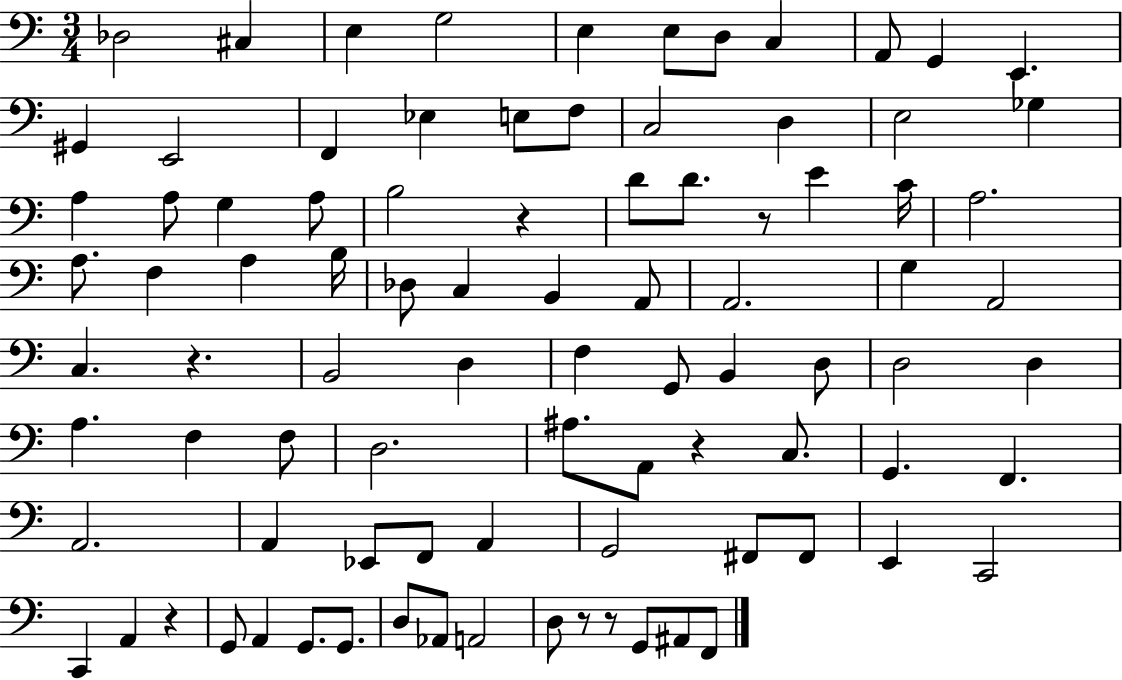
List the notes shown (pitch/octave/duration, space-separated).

Db3/h C#3/q E3/q G3/h E3/q E3/e D3/e C3/q A2/e G2/q E2/q. G#2/q E2/h F2/q Eb3/q E3/e F3/e C3/h D3/q E3/h Gb3/q A3/q A3/e G3/q A3/e B3/h R/q D4/e D4/e. R/e E4/q C4/s A3/h. A3/e. F3/q A3/q B3/s Db3/e C3/q B2/q A2/e A2/h. G3/q A2/h C3/q. R/q. B2/h D3/q F3/q G2/e B2/q D3/e D3/h D3/q A3/q. F3/q F3/e D3/h. A#3/e. A2/e R/q C3/e. G2/q. F2/q. A2/h. A2/q Eb2/e F2/e A2/q G2/h F#2/e F#2/e E2/q C2/h C2/q A2/q R/q G2/e A2/q G2/e. G2/e. D3/e Ab2/e A2/h D3/e R/e R/e G2/e A#2/e F2/e